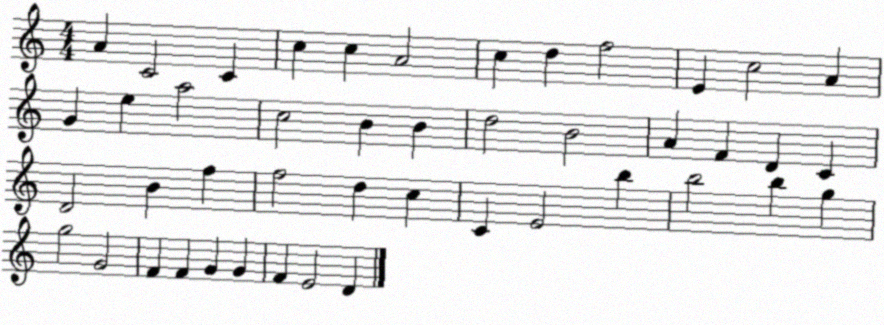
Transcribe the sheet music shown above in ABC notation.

X:1
T:
M:4/4
L:1/8
K:C
A2 C4 C2 | c2 c2 A4 | c2 d2 f4 | E2 c4 A2 |
G2 e2 a4 | c4 B2 B2 | d4 B4 | A2 F2 D2 C2 |
D4 B2 f2 | f4 d2 c2 | C2 E4 b2 | b4 b2 g2 |
g4 G4 | F2 F2 G2 G2 | F2 E4 D2 |]